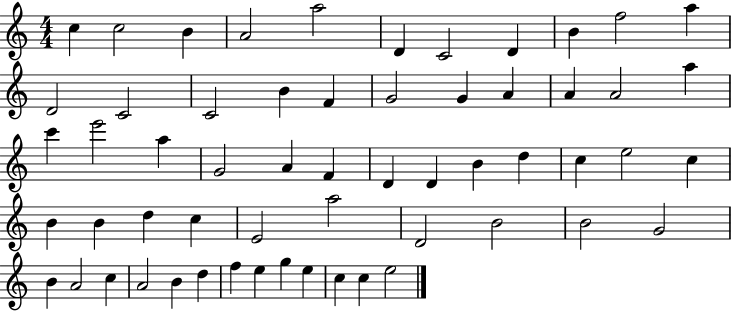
C5/q C5/h B4/q A4/h A5/h D4/q C4/h D4/q B4/q F5/h A5/q D4/h C4/h C4/h B4/q F4/q G4/h G4/q A4/q A4/q A4/h A5/q C6/q E6/h A5/q G4/h A4/q F4/q D4/q D4/q B4/q D5/q C5/q E5/h C5/q B4/q B4/q D5/q C5/q E4/h A5/h D4/h B4/h B4/h G4/h B4/q A4/h C5/q A4/h B4/q D5/q F5/q E5/q G5/q E5/q C5/q C5/q E5/h